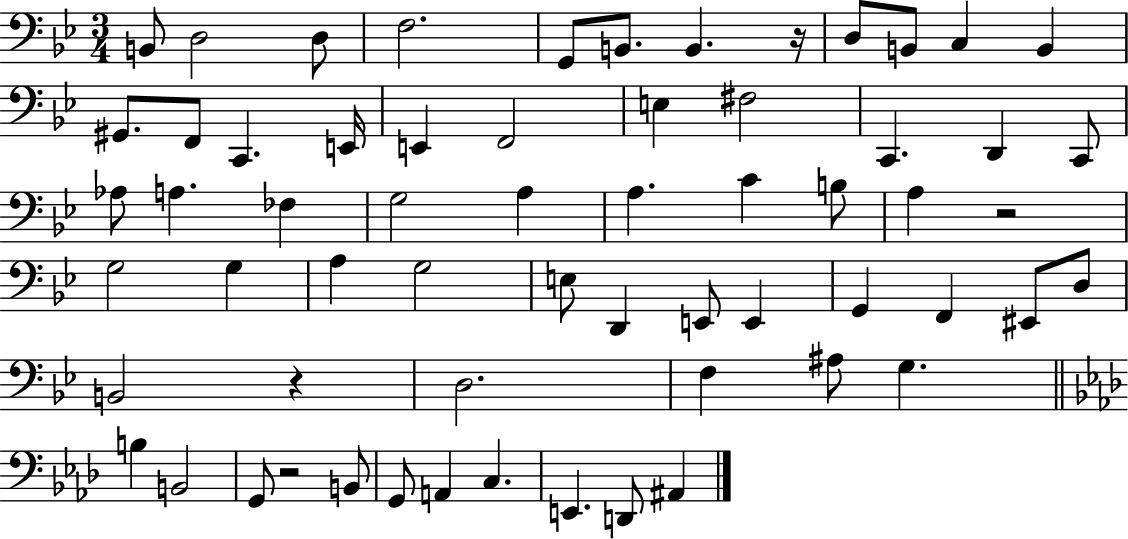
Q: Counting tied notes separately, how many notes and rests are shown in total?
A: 62